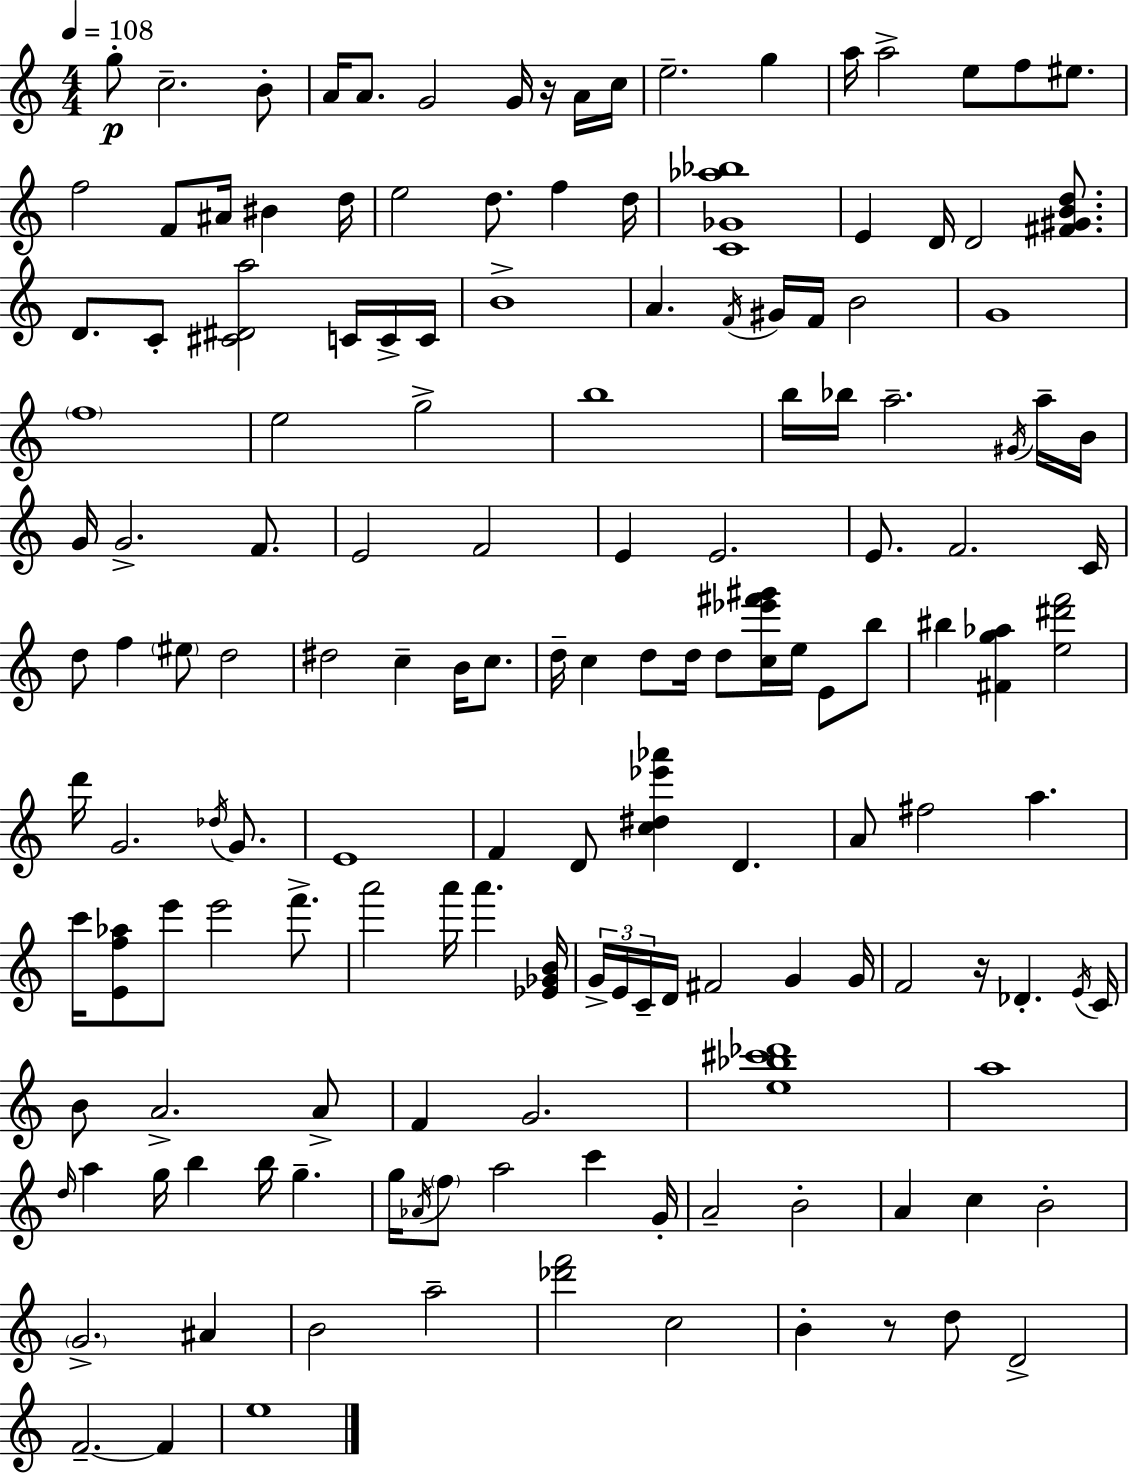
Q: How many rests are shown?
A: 3